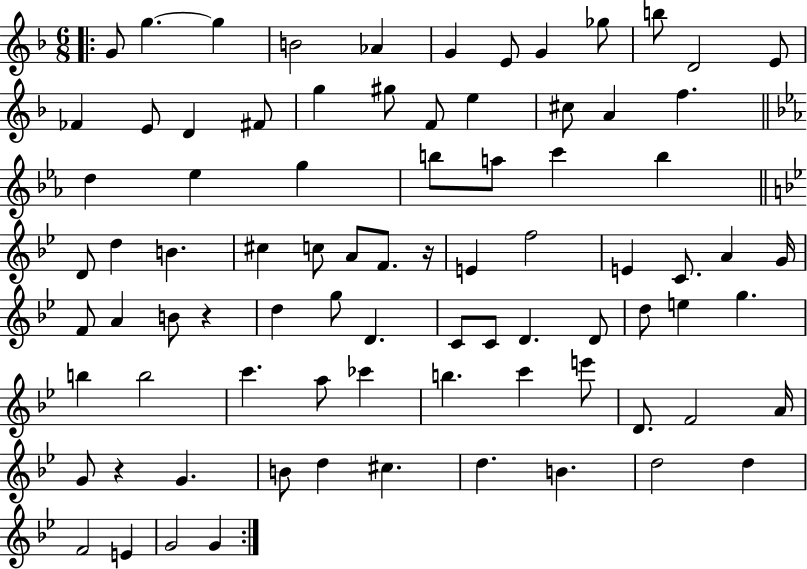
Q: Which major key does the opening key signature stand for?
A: F major